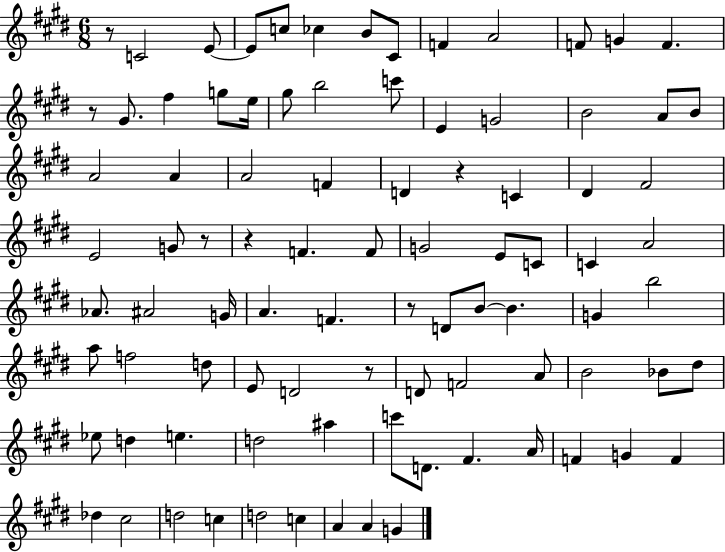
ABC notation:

X:1
T:
M:6/8
L:1/8
K:E
z =C4 E- | E =c _c2 B ^C | =F2 A4 | =F =G2 =F3 |
z G3/2 f2 =g e/2 | g b4 =c' | E2 =G4 | B4 A B |
A4 A2 | A4 =F2 | =D2 z2 =C2 | D2 F4 |
E4 =G z | z2 =F3 =F | =G4 E =C | =C2 A4 |
_A3/2 ^A4 =G/2 | A3 =F3 | z =D B- B3 | =G2 b4 |
a =f4 =d | E =D4 z | =D =F4 A | B4 _B d |
_e =d2 =e3 | =d4 ^a2 | =c' =D3/2 F3 A/2 | =F2 =G2 =F2 |
_d2 c4 | =d4 =c2 | =d4 =c2 | A2 A2 =G2 |]